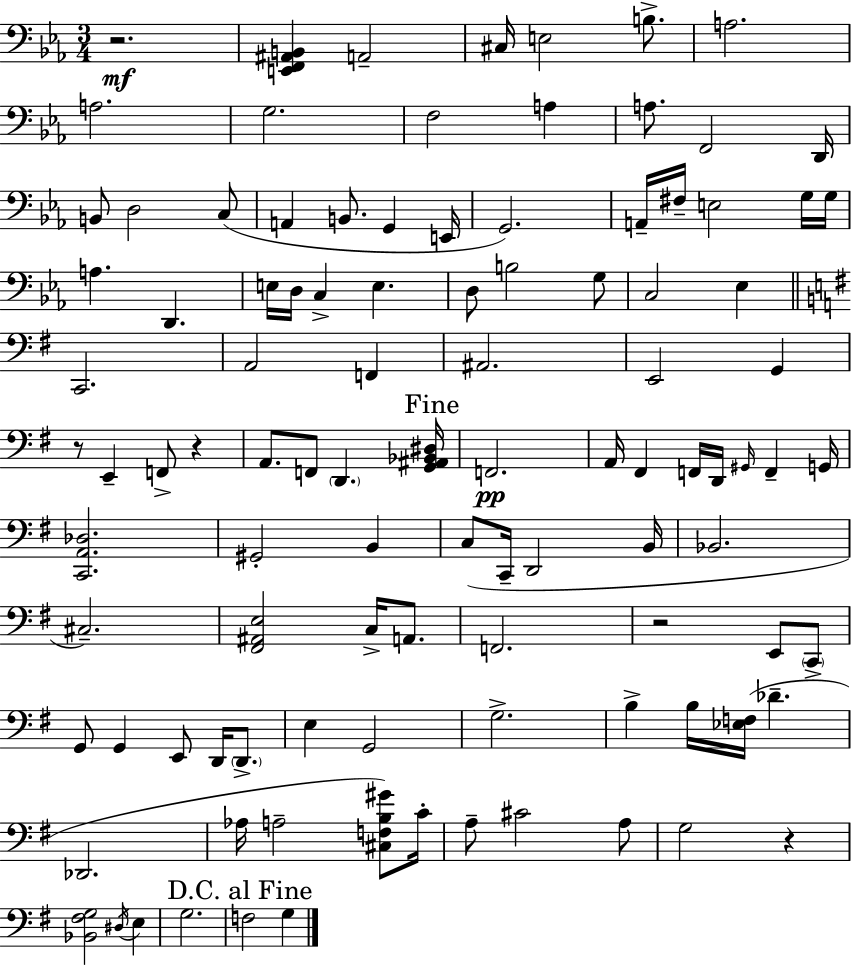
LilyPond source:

{
  \clef bass
  \numericTimeSignature
  \time 3/4
  \key ees \major
  r2.\mf | <e, f, ais, b,>4 a,2-- | cis16 e2 b8.-> | a2. | \break a2. | g2. | f2 a4 | a8. f,2 d,16 | \break b,8 d2 c8( | a,4 b,8. g,4 e,16 | g,2.) | a,16-- fis16-- e2 g16 g16 | \break a4. d,4. | e16 d16 c4-> e4. | d8 b2 g8 | c2 ees4 | \break \bar "||" \break \key g \major c,2. | a,2 f,4 | ais,2. | e,2 g,4 | \break r8 e,4-- f,8-> r4 | a,8. f,8 \parenthesize d,4. <g, ais, bes, dis>16 | \once \override Score.RehearsalMark.break-visibility = #begin-of-line-invisible \once \override Score.RehearsalMark.self-alignment-X = #RIGHT \mark "Fine" f,2.\pp | a,16 fis,4 f,16 d,16 \grace { gis,16 } f,4-- g,16 | \break <c, a, des>2. | gis,2-. b,4 | c8( c,16-- d,2 b,16 | bes,2. | \break cis2.--) | <fis, ais, e>2 c16-> a,8. | f,2. | r2 e,8 \parenthesize c,8-> | \break g,8 g,4 e,8 d,16 \parenthesize d,8.-> | e4 g,2 | g2.-> | b4-> b16 <ees f>16( des'4.-- | \break des,2. | aes16 a2-- <cis f b gis'>8) c'16-. | a8-- cis'2 a8 | g2 r4 | \break <bes, fis g>2 \acciaccatura { dis16 } e4 | g2. | f2 g4 | \once \override Score.RehearsalMark.break-visibility = #begin-of-line-invisible \once \override Score.RehearsalMark.self-alignment-X = #RIGHT \mark "D.C. al Fine" \bar "|."
}